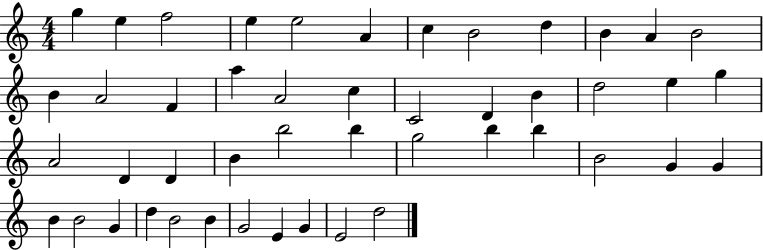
G5/q E5/q F5/h E5/q E5/h A4/q C5/q B4/h D5/q B4/q A4/q B4/h B4/q A4/h F4/q A5/q A4/h C5/q C4/h D4/q B4/q D5/h E5/q G5/q A4/h D4/q D4/q B4/q B5/h B5/q G5/h B5/q B5/q B4/h G4/q G4/q B4/q B4/h G4/q D5/q B4/h B4/q G4/h E4/q G4/q E4/h D5/h